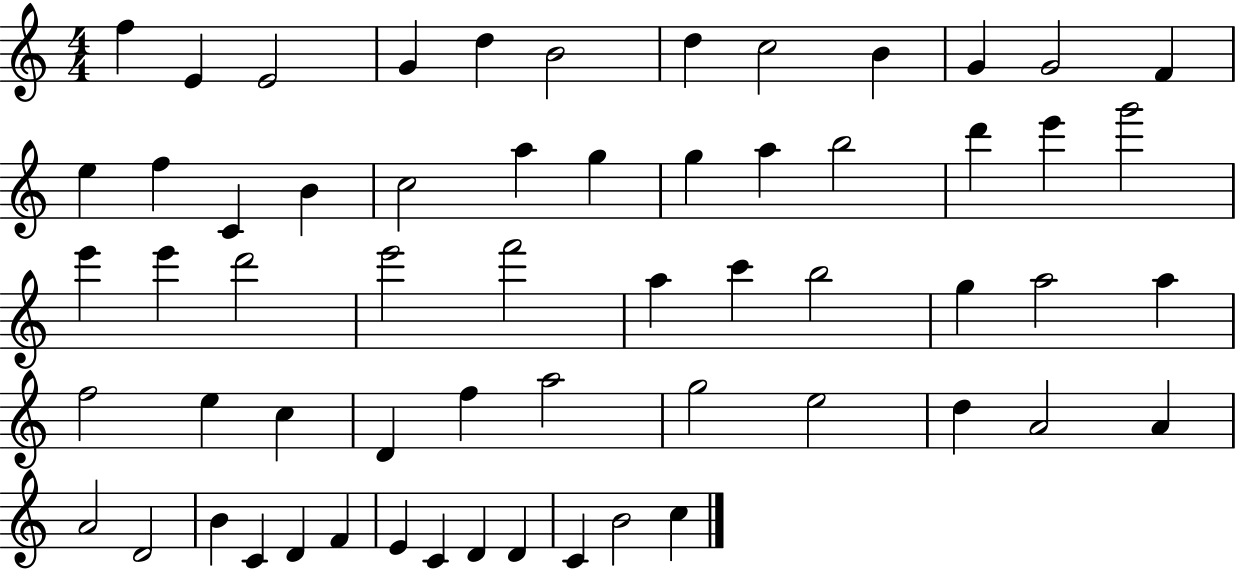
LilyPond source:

{
  \clef treble
  \numericTimeSignature
  \time 4/4
  \key c \major
  f''4 e'4 e'2 | g'4 d''4 b'2 | d''4 c''2 b'4 | g'4 g'2 f'4 | \break e''4 f''4 c'4 b'4 | c''2 a''4 g''4 | g''4 a''4 b''2 | d'''4 e'''4 g'''2 | \break e'''4 e'''4 d'''2 | e'''2 f'''2 | a''4 c'''4 b''2 | g''4 a''2 a''4 | \break f''2 e''4 c''4 | d'4 f''4 a''2 | g''2 e''2 | d''4 a'2 a'4 | \break a'2 d'2 | b'4 c'4 d'4 f'4 | e'4 c'4 d'4 d'4 | c'4 b'2 c''4 | \break \bar "|."
}